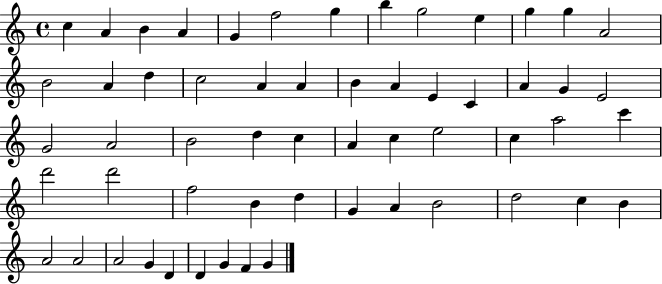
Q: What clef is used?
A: treble